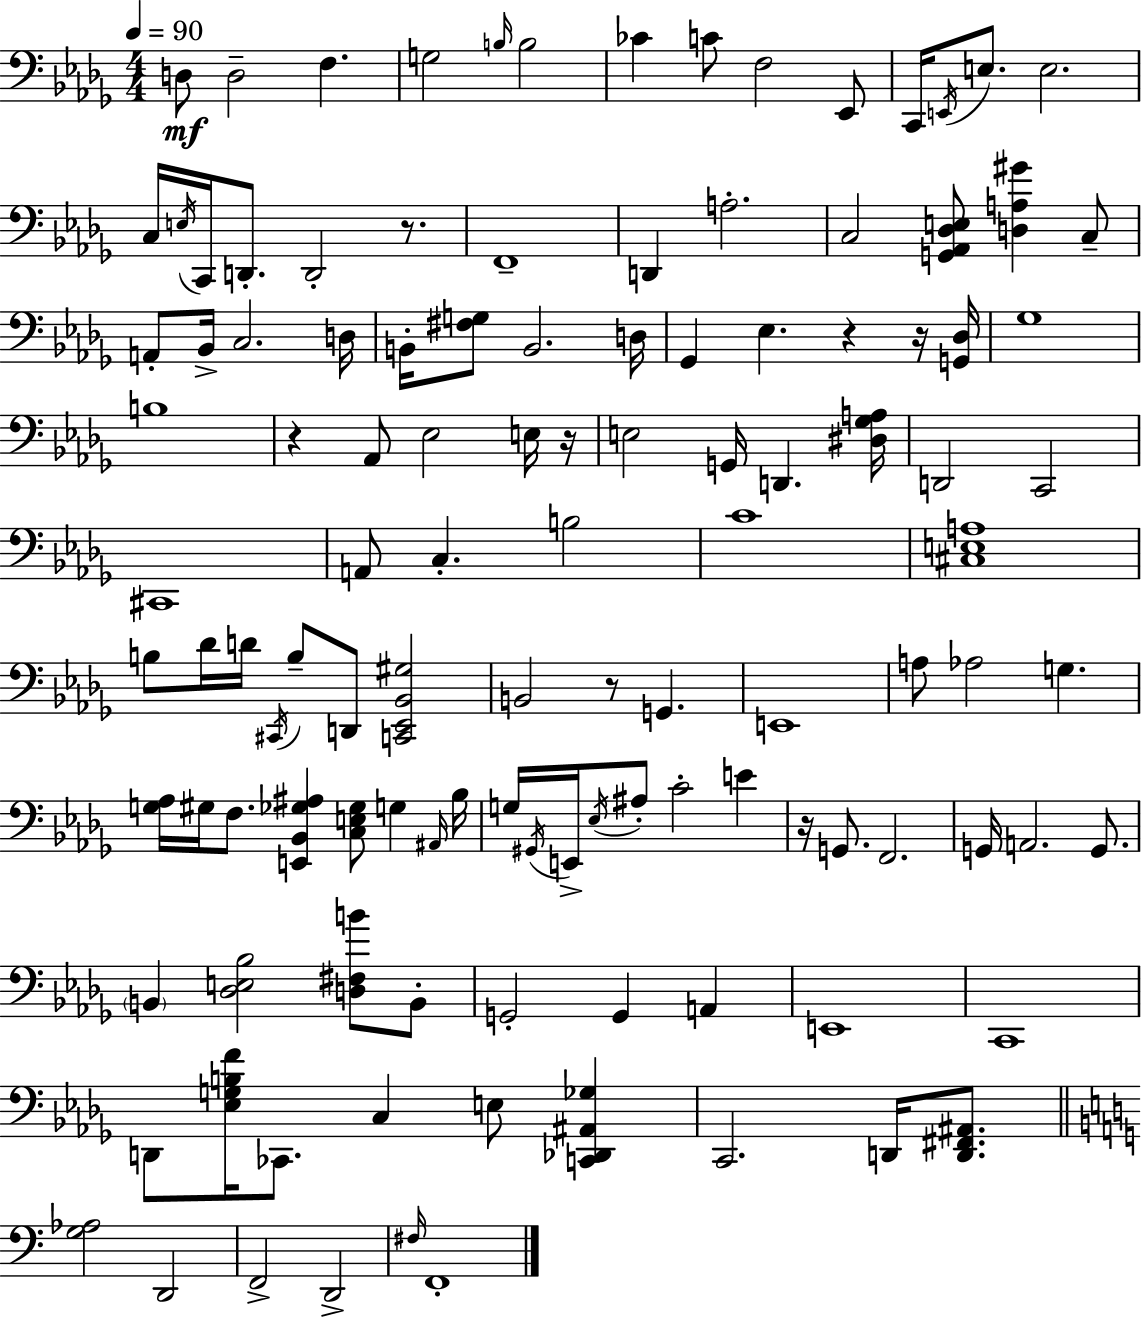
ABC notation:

X:1
T:
M:4/4
L:1/8
Q:1/4=90
K:Bbm clef=bass
!mf!=D, !tenuto!=D,4 F,3 | =G,4 {=B,/2} =B,4 | _C2 =C F,4 E,, | C,,/2 {/=E,,/2} =E,3/2 =E,6 |
C,/2 {/=E,/2} C,,/2 .=D,,3/2 .=D,,4 z3/2 | !tenuto!F,,8 | =D,,2 .=A,6 | C,4 [=G,,A,,D,=E,] [=D,=A,^G]2 !tenuto!C, |
.=A,, !accent!B,,/2 C,6 =D,/2 | .=B,,/2 [^F,=G,] =B,,6 =D,/2 | G,,2 E,3 z2 z/2 [=G,,D,]/2 | G,8 |
=B,8 | z2 A,, E,4 =E,/2 z/2 | =E,4 =G,,/2 =D,,3 [^D,_G,=A,]/2 | =D,,4 C,,4 |
^C,,8 | =A,, .C,3 =B,4 | C8 | [^C,=E,=A,]8 |
=B, D/2 =D/2 {/^C,,/2} !tenuto!=B, =D,, [=C,,E,,_B,,^G,]4 | =B,,4 z =G,,3 | =E,,8 | =A, _A,4 =G,3 |
[=G,A,]/2 ^G,/2 F,3/2 [=E,,B,,_G,^A,]2 [C,=E,_G,] =G,2 {^A,,/2} B,/2 | =G,/2 {/^G,,/2} !accent!=E,,/2 {/_E,/2} .^A, .C4 =E2 | z/2 =G,,3/2 F,,6 | =G,,/2 =A,,6 =G,,3/2 |
=B,,2 [D,=E,_B,]4 [=D,^F,=B] .=B,, | .=G,,4 =G,,2 =A,,2 | =E,,8 | C,,8 |
=D,, [E,=G,=B,F]/2 _C,,3/2 =C,2 =E, [=C,,_D,,^A,,_G,]2 | C,,6 =D,,/2 [=D,,^F,,^A,,]3/2 ||
K:C clef=bass
[G,_A,]4 D,,4 | !accent!F,,4 !accent!D,,4 | {^F,/2} .=F,,8 |]